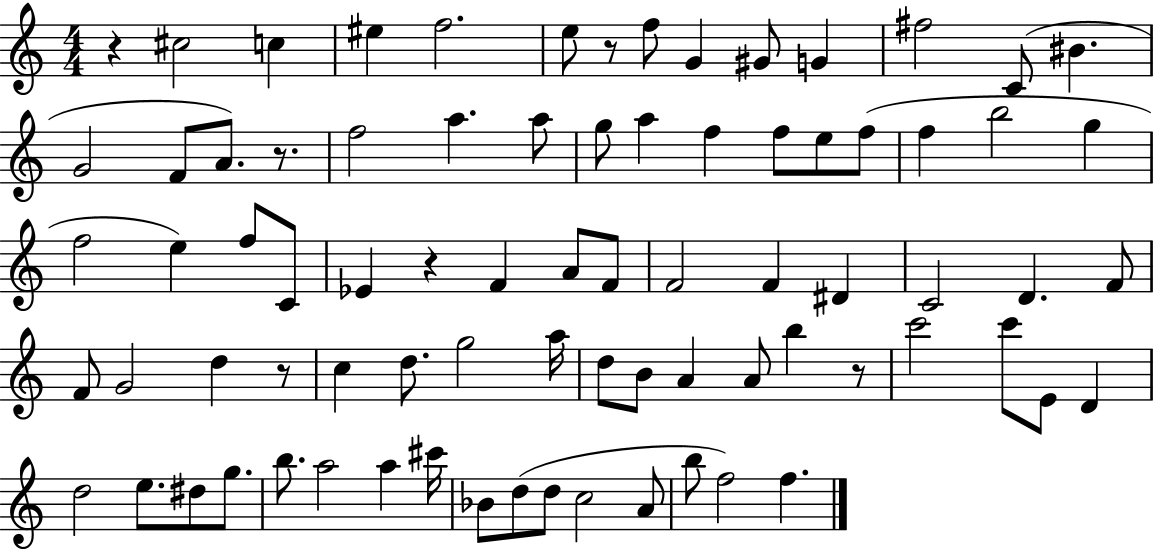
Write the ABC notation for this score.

X:1
T:
M:4/4
L:1/8
K:C
z2 ^c4 =c2 | ^e2 f6 | e z f G2 ^G =G2 | ^f4 (C ^B3 |
G4 F A3/2) z3/2 | f4 a3 a | g a2 f2 f e (f | f2 b4 g2 |
f4 e2) f C | _E2 z2 F2 A F | F4 F2 ^D2 | C4 D3 F |
F G4 d2 z | c2 d3/2 g4 a/2 | d B A2 A b2 z | c'4 c' E D2 |
d4 e3/2 ^d g3/2 | b3/2 a4 a2 ^c'/2 | _B (d d c4 A | b f4) f3 |]